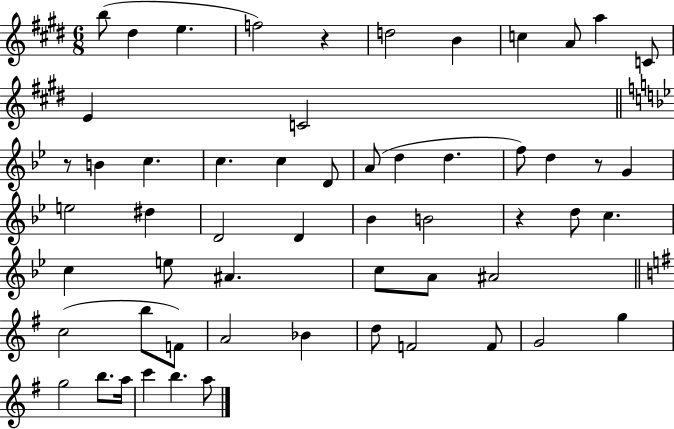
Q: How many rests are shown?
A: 4